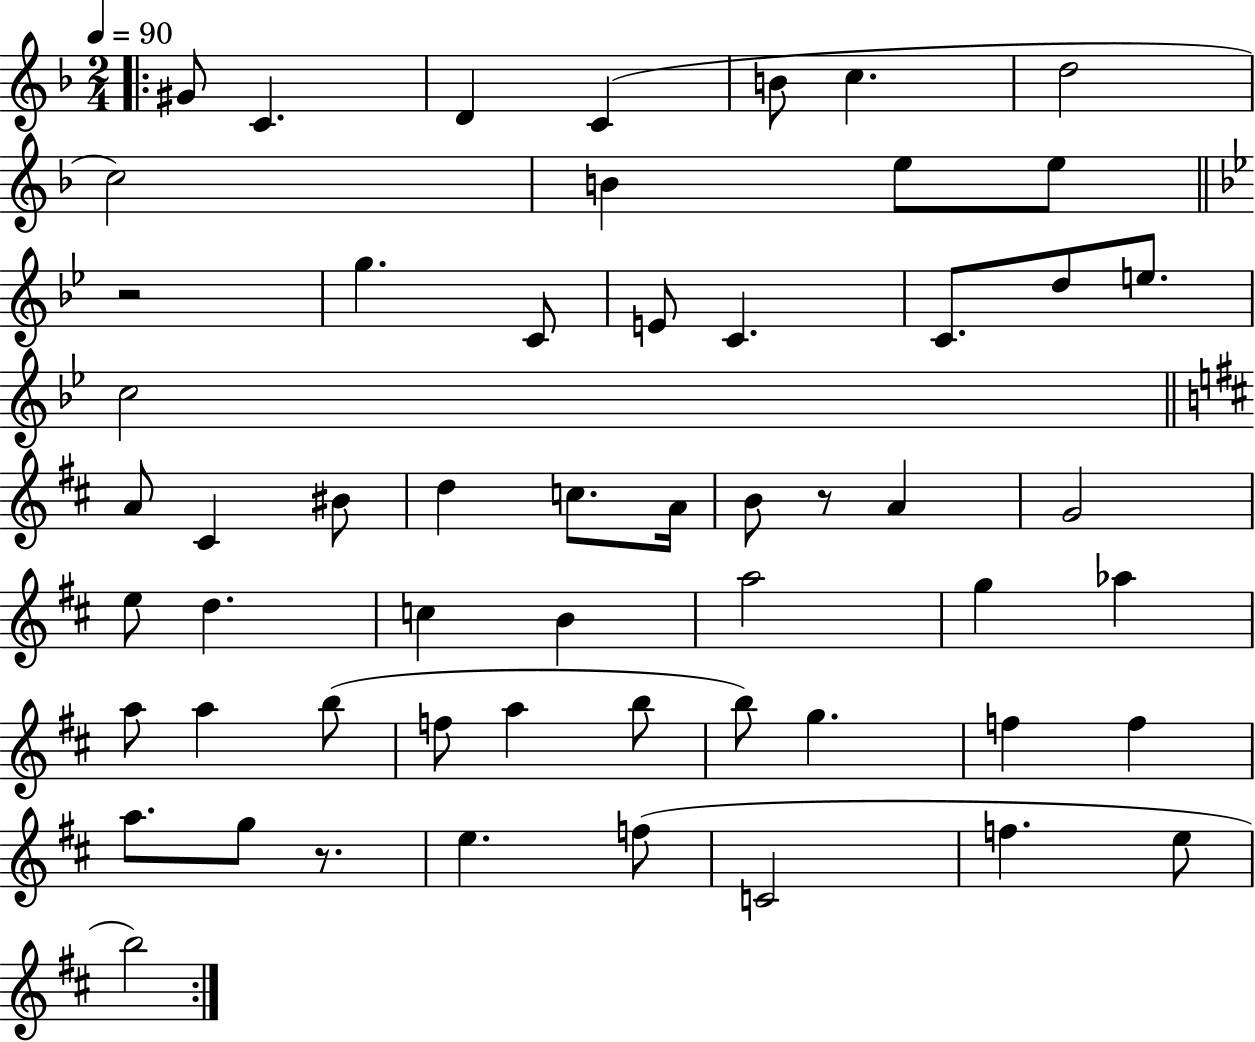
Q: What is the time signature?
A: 2/4